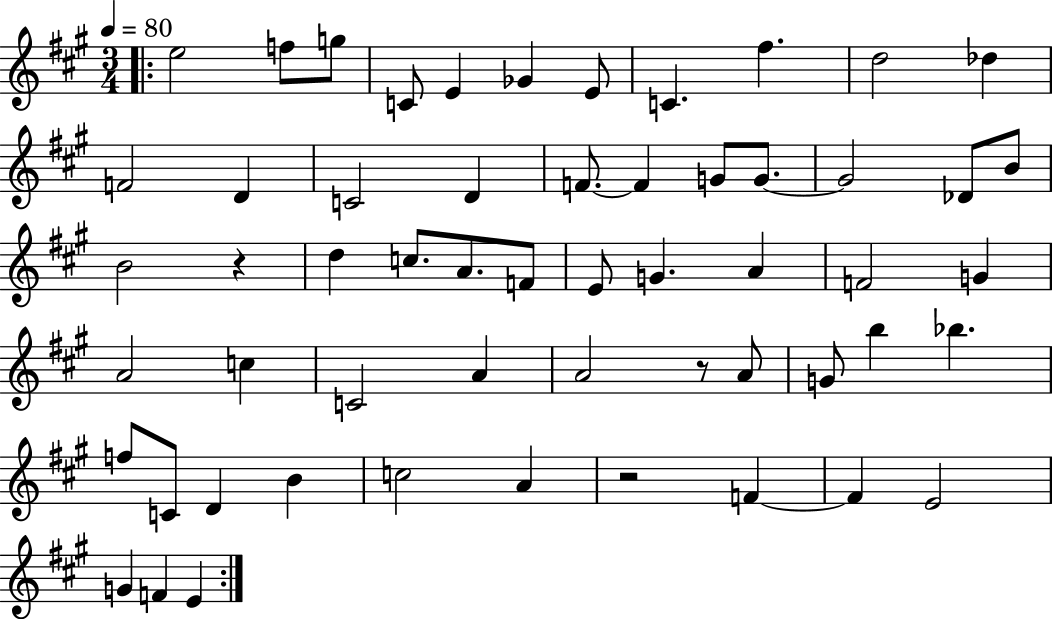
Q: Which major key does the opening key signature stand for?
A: A major